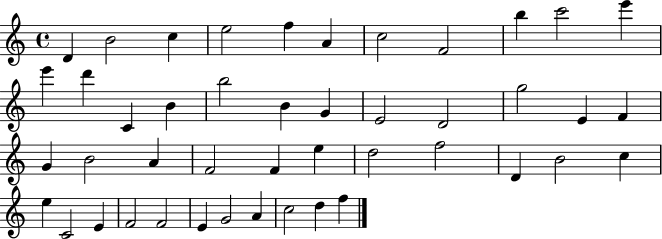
{
  \clef treble
  \time 4/4
  \defaultTimeSignature
  \key c \major
  d'4 b'2 c''4 | e''2 f''4 a'4 | c''2 f'2 | b''4 c'''2 e'''4 | \break e'''4 d'''4 c'4 b'4 | b''2 b'4 g'4 | e'2 d'2 | g''2 e'4 f'4 | \break g'4 b'2 a'4 | f'2 f'4 e''4 | d''2 f''2 | d'4 b'2 c''4 | \break e''4 c'2 e'4 | f'2 f'2 | e'4 g'2 a'4 | c''2 d''4 f''4 | \break \bar "|."
}